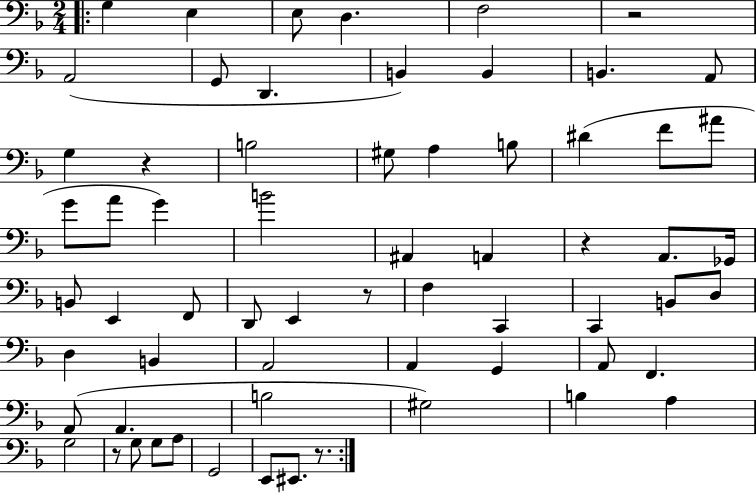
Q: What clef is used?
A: bass